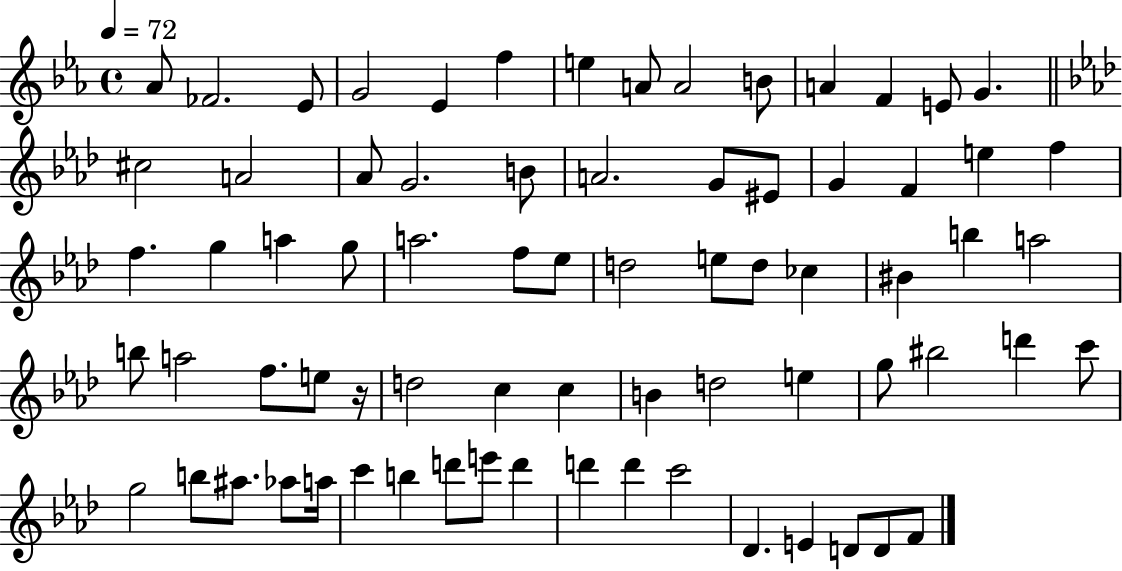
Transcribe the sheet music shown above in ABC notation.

X:1
T:
M:C
L:1/8
Q:1/4=72
K:Eb
A _F6 E | G4 E2 f2 | =e2 =A =A4 =B | =A2 F2 =E G3 ||
K:Ab
^c4 =A4 | A G6 =B | =A6 G ^E | G2 F2 =e2 f2 |
f3 g2 =a2 g | =a6 f e | =d4 =e =d _c2 | ^B2 =b2 =a4 |
=b =a4 f3/2 =e z/2 | =d4 c2 c2 | =B2 =d4 =e2 | g ^b4 =d'2 c' |
g4 =b ^a3/2 _a =a/2 | c'2 =b2 =d' =e' =d'2 | =d'2 =d'2 c'4 | D3 =E2 =D =D F |]